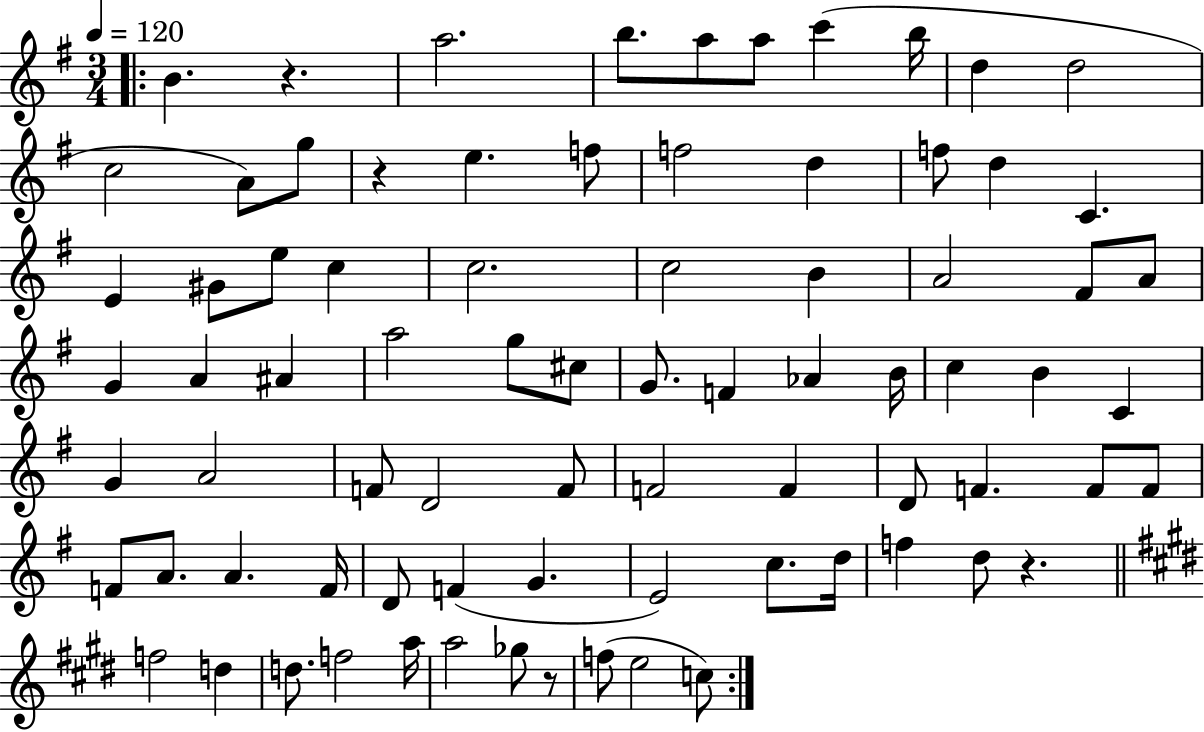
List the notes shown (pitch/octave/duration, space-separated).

B4/q. R/q. A5/h. B5/e. A5/e A5/e C6/q B5/s D5/q D5/h C5/h A4/e G5/e R/q E5/q. F5/e F5/h D5/q F5/e D5/q C4/q. E4/q G#4/e E5/e C5/q C5/h. C5/h B4/q A4/h F#4/e A4/e G4/q A4/q A#4/q A5/h G5/e C#5/e G4/e. F4/q Ab4/q B4/s C5/q B4/q C4/q G4/q A4/h F4/e D4/h F4/e F4/h F4/q D4/e F4/q. F4/e F4/e F4/e A4/e. A4/q. F4/s D4/e F4/q G4/q. E4/h C5/e. D5/s F5/q D5/e R/q. F5/h D5/q D5/e. F5/h A5/s A5/h Gb5/e R/e F5/e E5/h C5/e